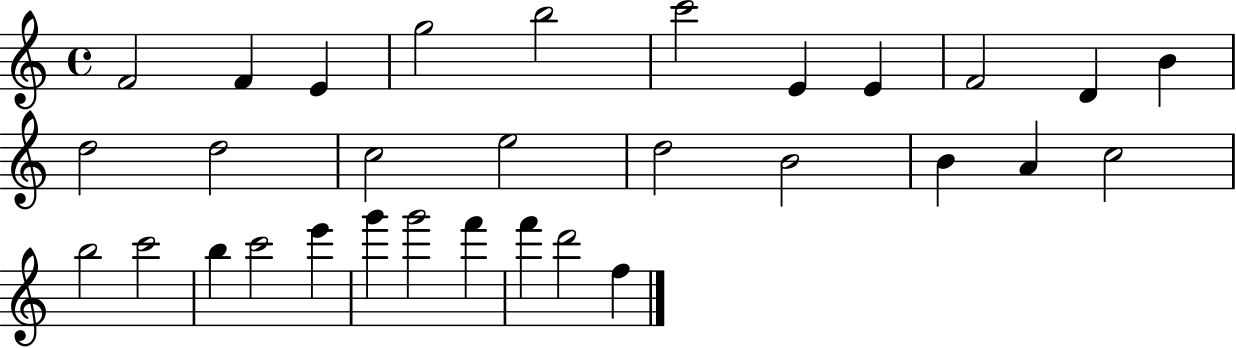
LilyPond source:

{
  \clef treble
  \time 4/4
  \defaultTimeSignature
  \key c \major
  f'2 f'4 e'4 | g''2 b''2 | c'''2 e'4 e'4 | f'2 d'4 b'4 | \break d''2 d''2 | c''2 e''2 | d''2 b'2 | b'4 a'4 c''2 | \break b''2 c'''2 | b''4 c'''2 e'''4 | g'''4 g'''2 f'''4 | f'''4 d'''2 f''4 | \break \bar "|."
}